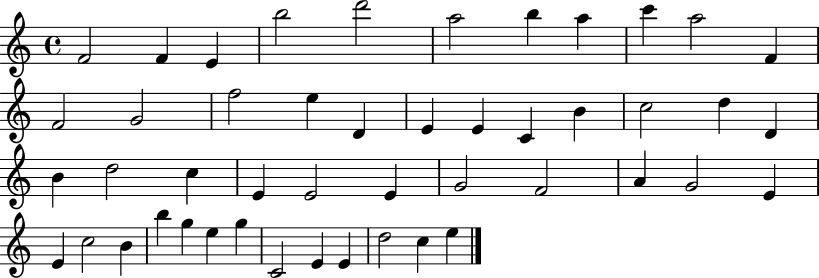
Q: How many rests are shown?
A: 0